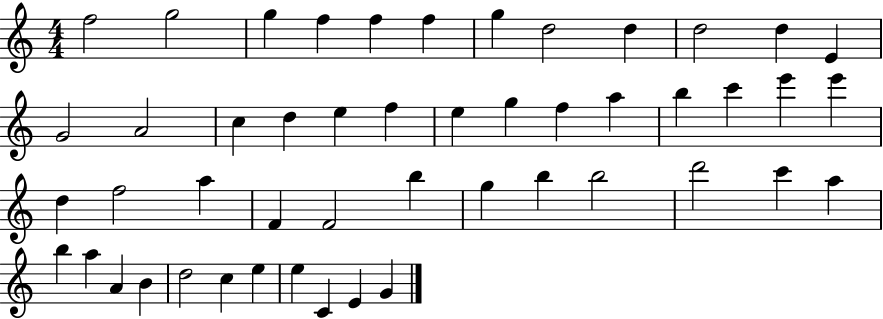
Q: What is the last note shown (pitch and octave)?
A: G4